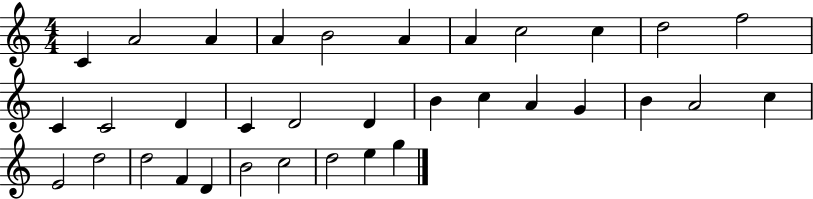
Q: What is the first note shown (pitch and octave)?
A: C4